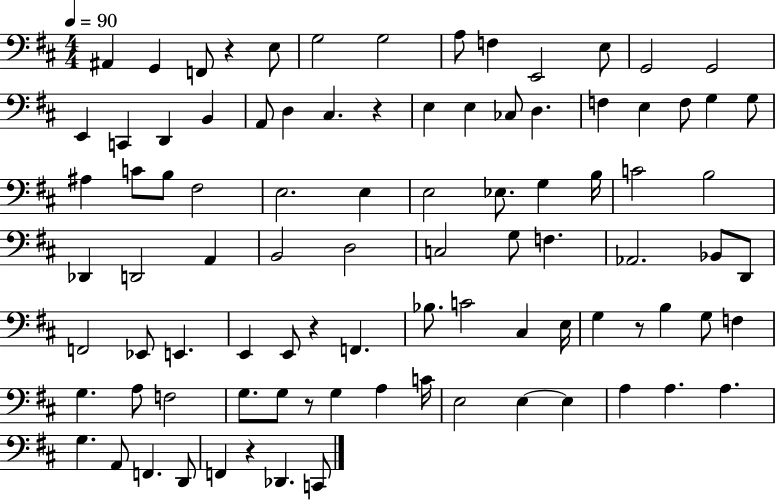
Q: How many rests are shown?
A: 6